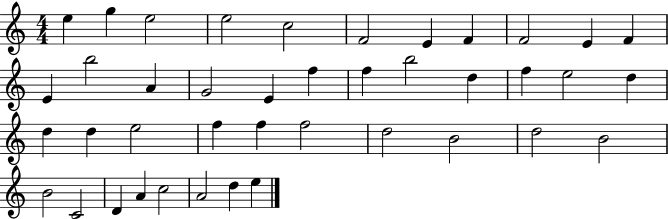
E5/q G5/q E5/h E5/h C5/h F4/h E4/q F4/q F4/h E4/q F4/q E4/q B5/h A4/q G4/h E4/q F5/q F5/q B5/h D5/q F5/q E5/h D5/q D5/q D5/q E5/h F5/q F5/q F5/h D5/h B4/h D5/h B4/h B4/h C4/h D4/q A4/q C5/h A4/h D5/q E5/q